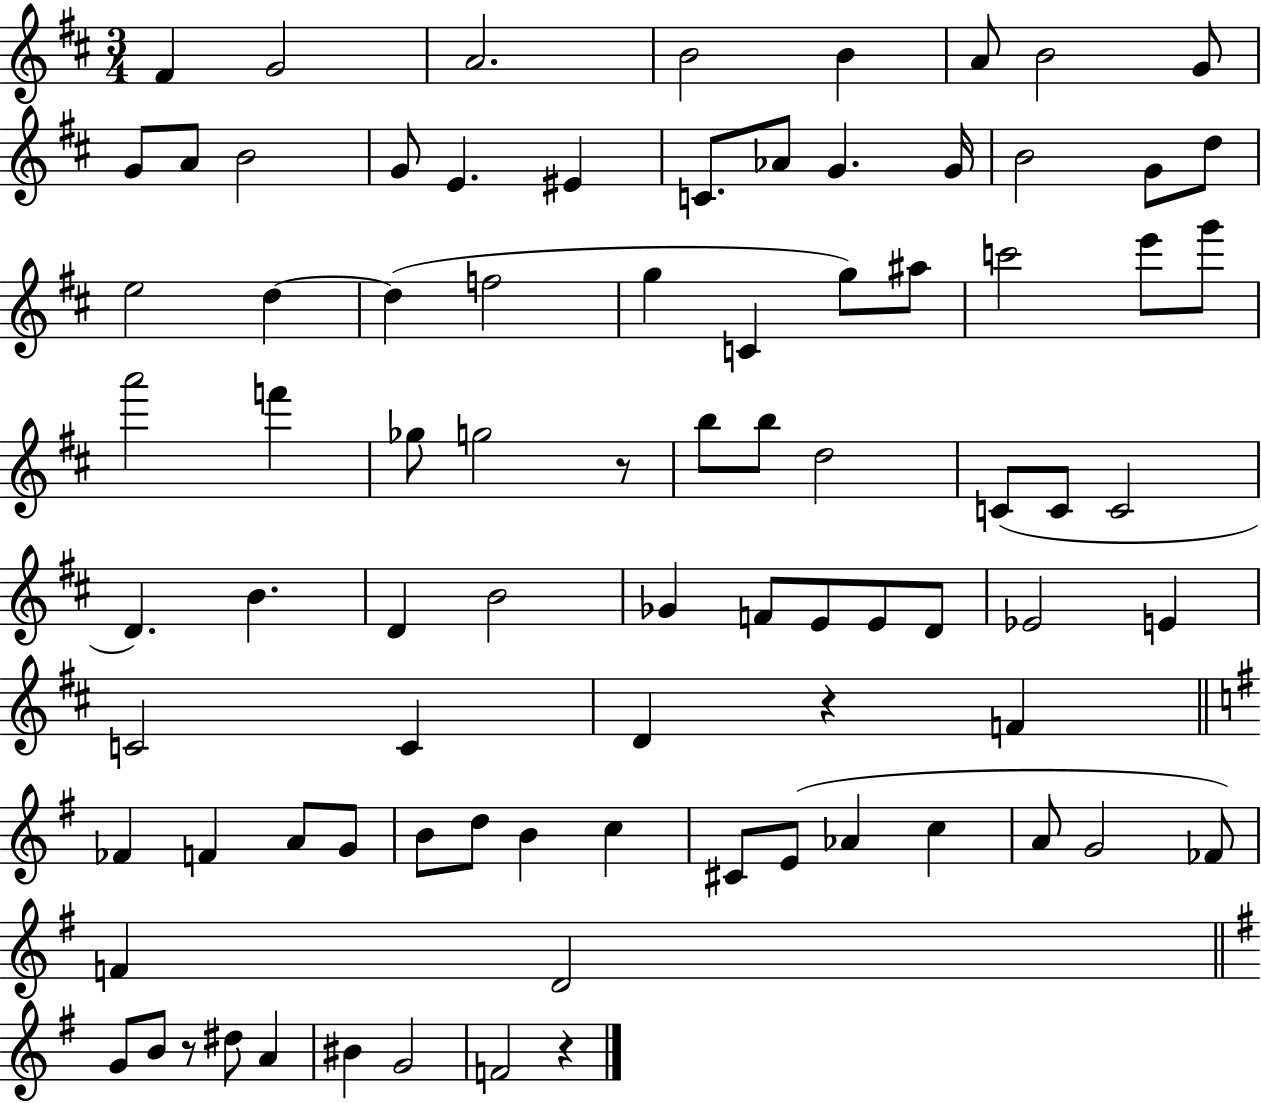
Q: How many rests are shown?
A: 4